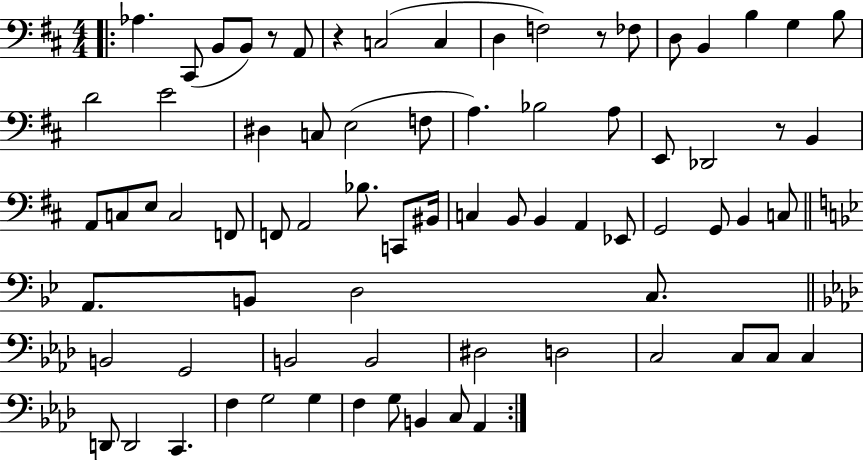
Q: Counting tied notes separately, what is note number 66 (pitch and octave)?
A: G3